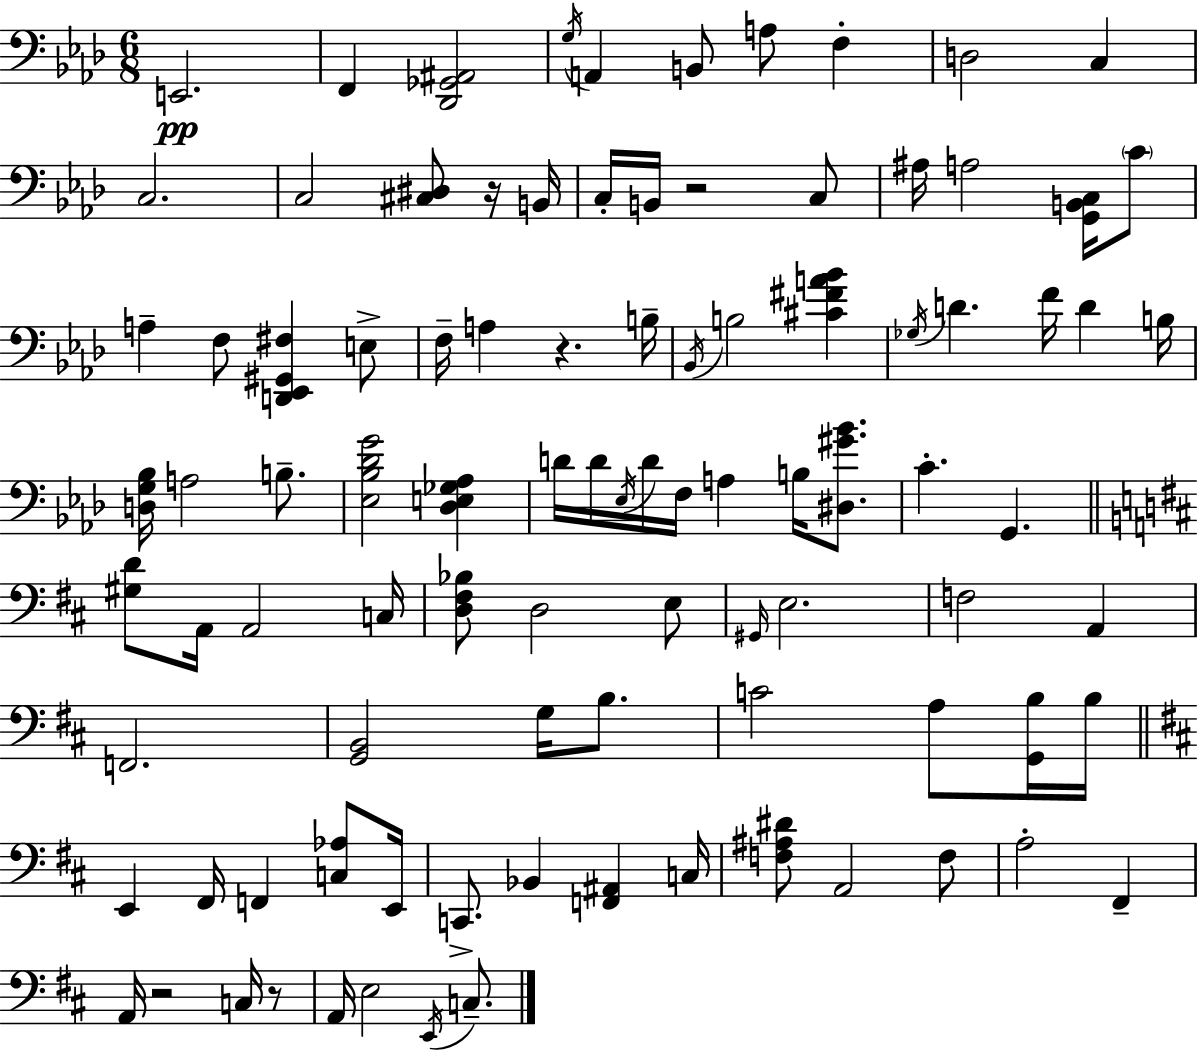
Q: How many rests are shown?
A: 5